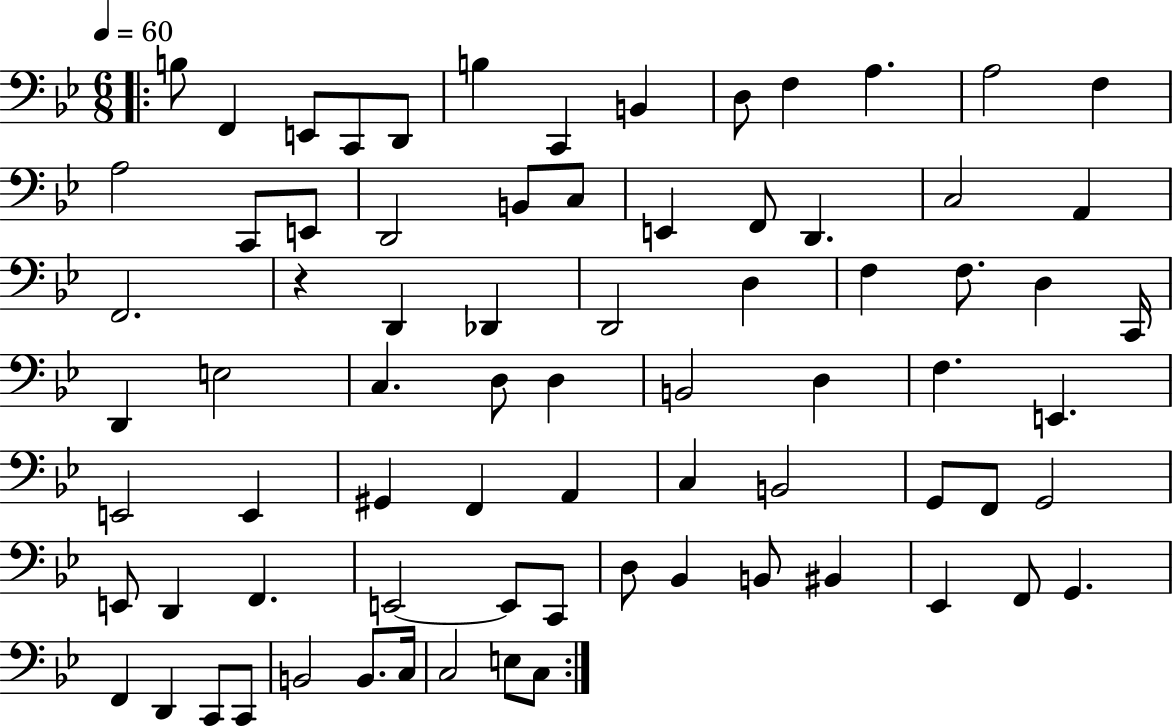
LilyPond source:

{
  \clef bass
  \numericTimeSignature
  \time 6/8
  \key bes \major
  \tempo 4 = 60
  \repeat volta 2 { \bar ".|:" b8 f,4 e,8 c,8 d,8 | b4 c,4 b,4 | d8 f4 a4. | a2 f4 | \break a2 c,8 e,8 | d,2 b,8 c8 | e,4 f,8 d,4. | c2 a,4 | \break f,2. | r4 d,4 des,4 | d,2 d4 | f4 f8. d4 c,16 | \break d,4 e2 | c4. d8 d4 | b,2 d4 | f4. e,4. | \break e,2 e,4 | gis,4 f,4 a,4 | c4 b,2 | g,8 f,8 g,2 | \break e,8 d,4 f,4. | e,2~ e,8 c,8 | d8 bes,4 b,8 bis,4 | ees,4 f,8 g,4. | \break f,4 d,4 c,8 c,8 | b,2 b,8. c16 | c2 e8 c8 | }
}